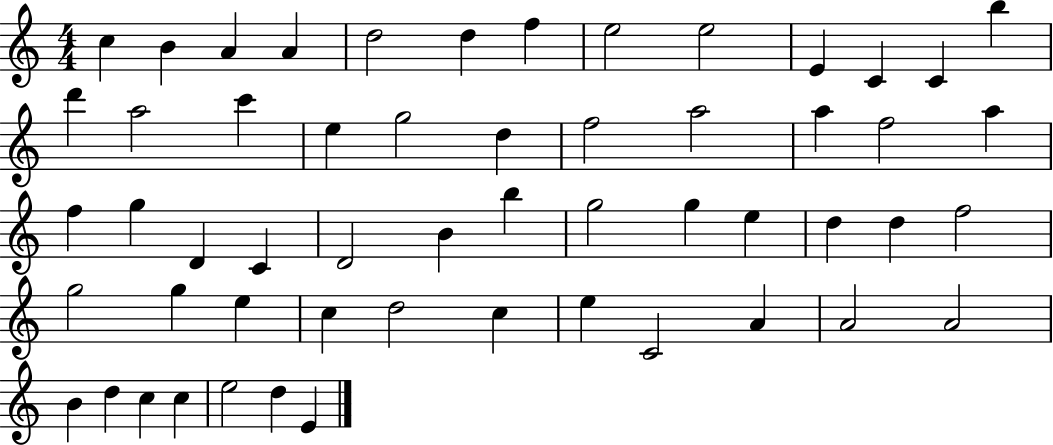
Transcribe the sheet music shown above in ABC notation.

X:1
T:
M:4/4
L:1/8
K:C
c2 B2 A2 A2 | d4 d2 f2 | e4 e4 | E2 C2 C2 b2 |
d'2 a4 c'2 | e2 g4 d2 | f4 a4 | a2 f4 a2 |
f2 g2 D2 C2 | D4 B2 b2 | g4 g2 e2 | d2 d2 f4 |
g4 g2 e2 | c2 d4 c2 | e2 C4 A2 | A4 A4 |
B2 d2 c2 c2 | e4 d2 E2 |]